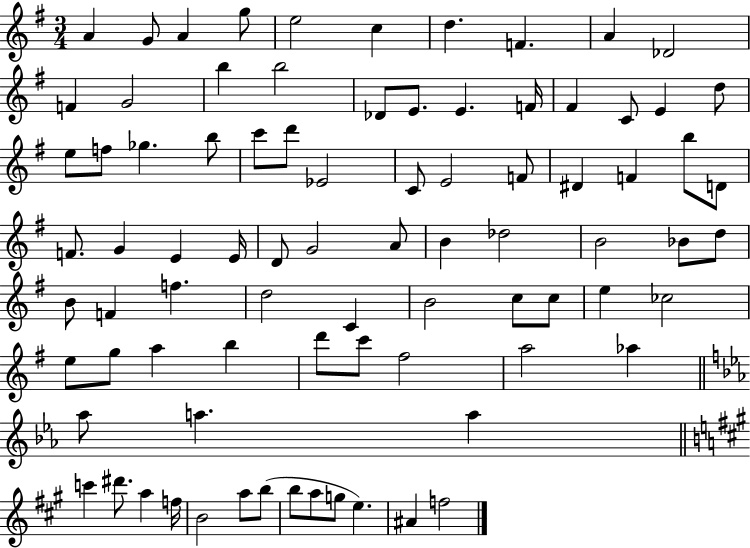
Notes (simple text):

A4/q G4/e A4/q G5/e E5/h C5/q D5/q. F4/q. A4/q Db4/h F4/q G4/h B5/q B5/h Db4/e E4/e. E4/q. F4/s F#4/q C4/e E4/q D5/e E5/e F5/e Gb5/q. B5/e C6/e D6/e Eb4/h C4/e E4/h F4/e D#4/q F4/q B5/e D4/e F4/e. G4/q E4/q E4/s D4/e G4/h A4/e B4/q Db5/h B4/h Bb4/e D5/e B4/e F4/q F5/q. D5/h C4/q B4/h C5/e C5/e E5/q Cb5/h E5/e G5/e A5/q B5/q D6/e C6/e F#5/h A5/h Ab5/q Ab5/e A5/q. A5/q C6/q D#6/e. A5/q F5/s B4/h A5/e B5/e B5/e A5/e G5/e E5/q. A#4/q F5/h